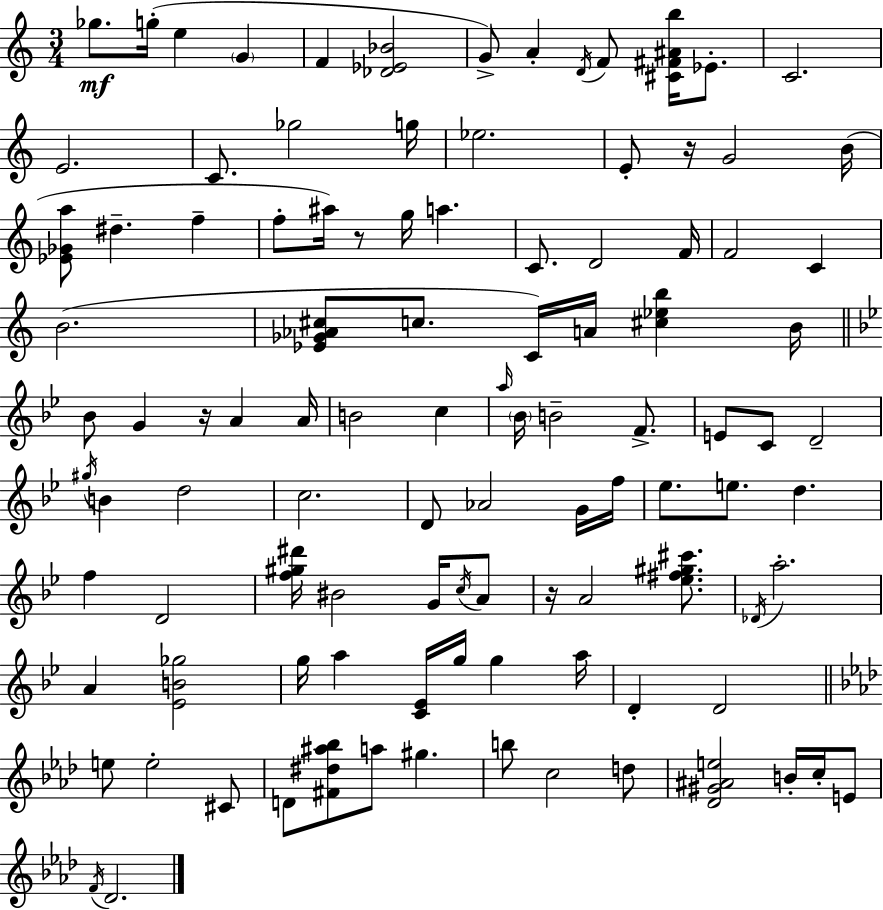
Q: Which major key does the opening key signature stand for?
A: C major